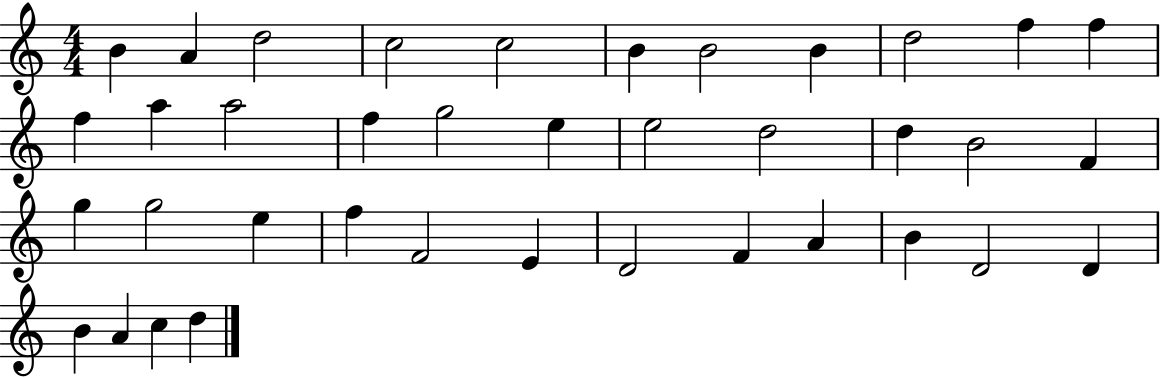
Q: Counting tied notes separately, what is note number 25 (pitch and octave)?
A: E5